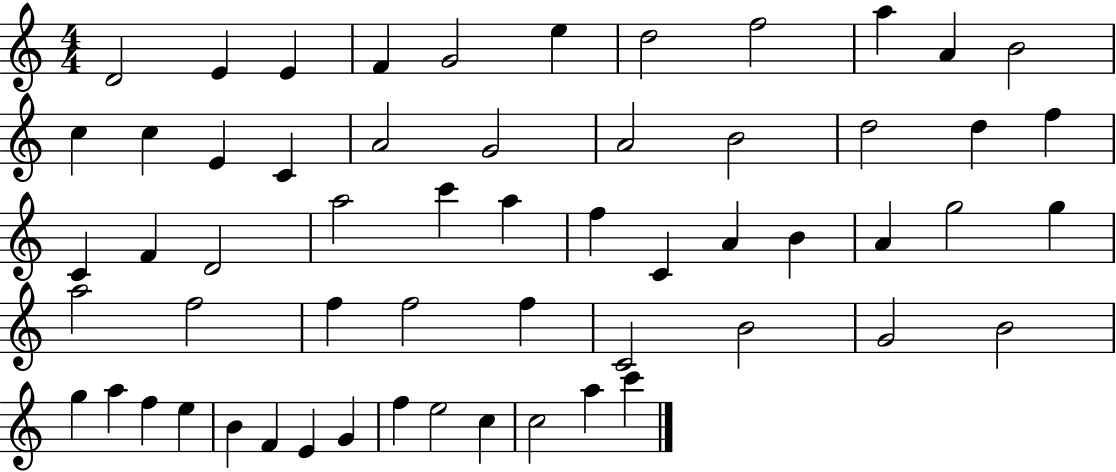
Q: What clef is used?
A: treble